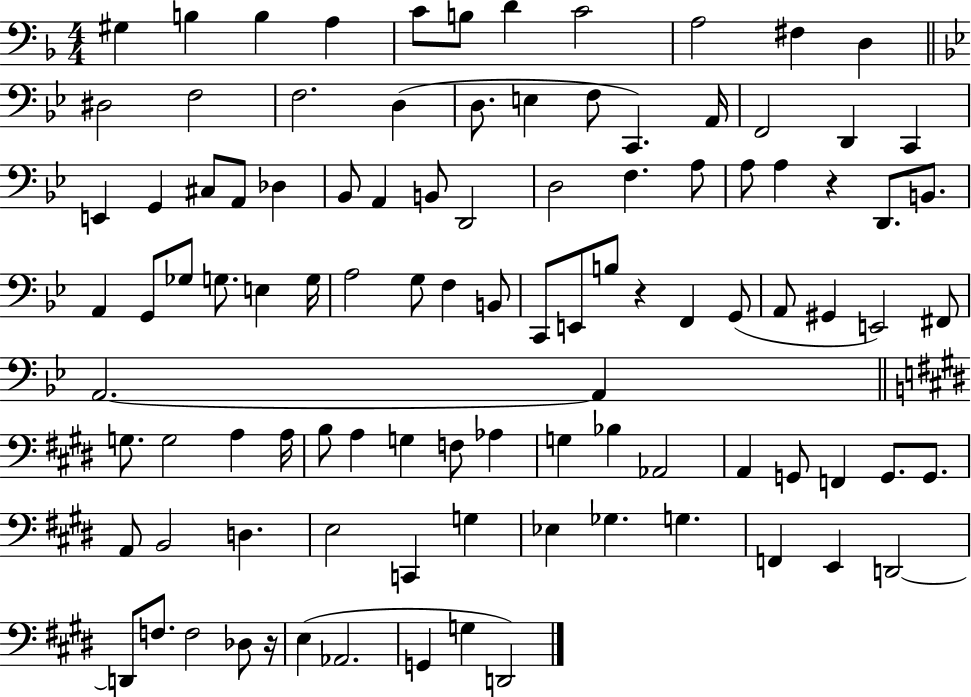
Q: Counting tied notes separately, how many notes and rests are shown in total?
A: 101